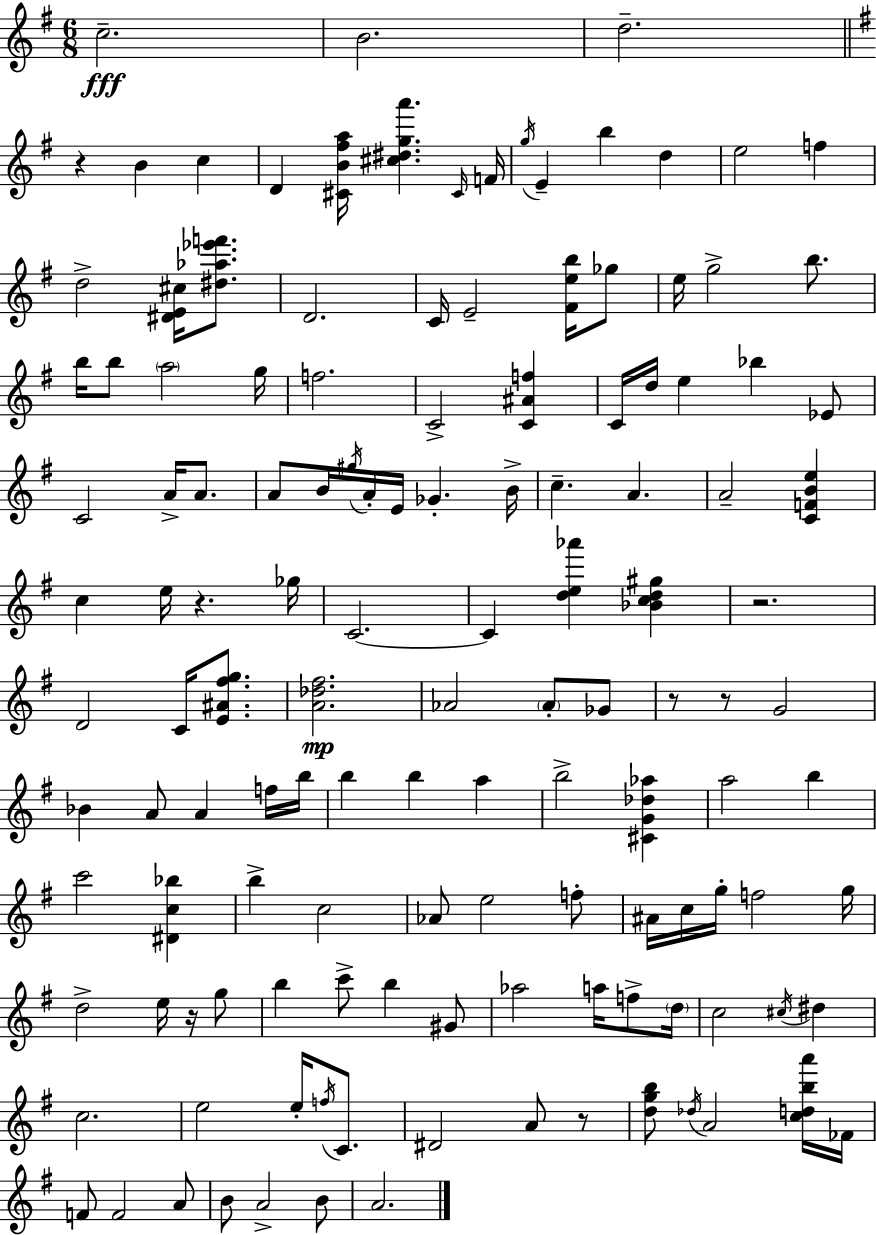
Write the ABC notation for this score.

X:1
T:
M:6/8
L:1/8
K:G
!fff!!tenuto!c6 | B6 | !tenuto!d6 ||
K:G
z2 B2 c2 | D2 [^CBfa]/2 [^c^dga']3 {^C/2} =F/2 | {/g/2} !tenuto!E2 b2 d2 | e4 =f2 |
!accent!d4 [^DE^c]/2 [^d_a_e'=f']3/2 | D6 | C/2 !tenuto!E4 [Feb]/2 _g | e/2 !accent!g4 b3/2 |
b/2 b a4 g/2 | =f6 | !accent!C4 [C^A=f]2 | C/2 d/2 e2 _b2 _E |
C4 !accent!A/2 A3/2 | A B/2 {/^g/2} .A/2 E/2 ._G3 !accent!B/2 | !tenuto!c3 A3 | !tenuto!A4 [C=FBe]2 |
c2 e/2 z3 _g/2 | C6- | C2 [de_a']2 [_Bcd^g]2 | z6 |
D4 C/2 [E^Afg]3/2 | !mp![A_df]6 | _A4 ._A _G | z z G4 |
_B2 A A2 =f/2 =b/2 | b2 b2 a2 | !accent!b4 [^CG_d_a]2 | a4 b2 |
c'4 [^Dc_b]2 | !accent!b2 c4 | _A e4 .=f | ^A/2 c/2 .g/2 =f4 g/2 |
!accent!d4 e/2 z/2 g | b2 !accent!c' b2 ^G | _a4 =a/2 !accent!=f d/2 | c4 {/^c/2} ^d2 |
c6 | e4 .e/2 {/=f/2} C3/2 | ^D4 A z | [dgb] {/_d/2} A4 [c=dba']/2 _F/2 |
=F =F4 A | B !accent!A4 B | A6 |]